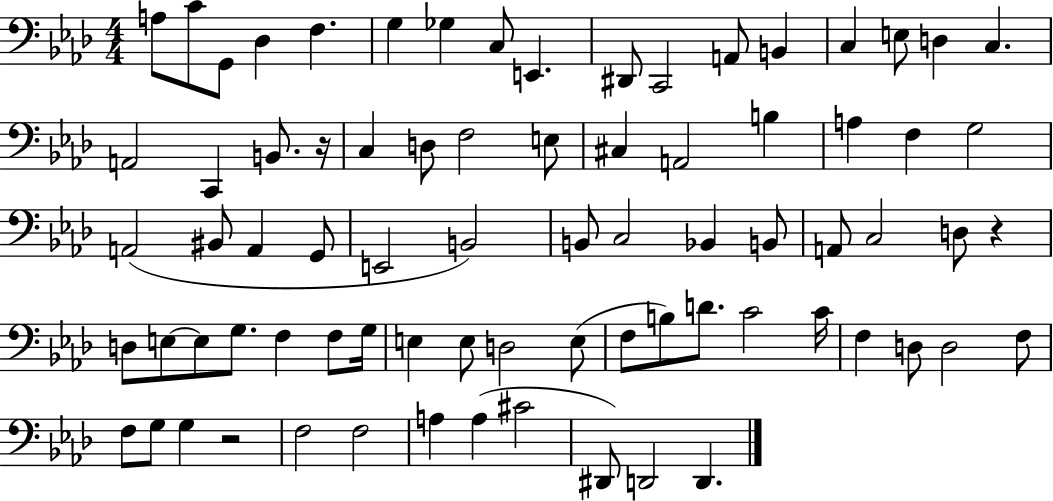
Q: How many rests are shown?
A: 3